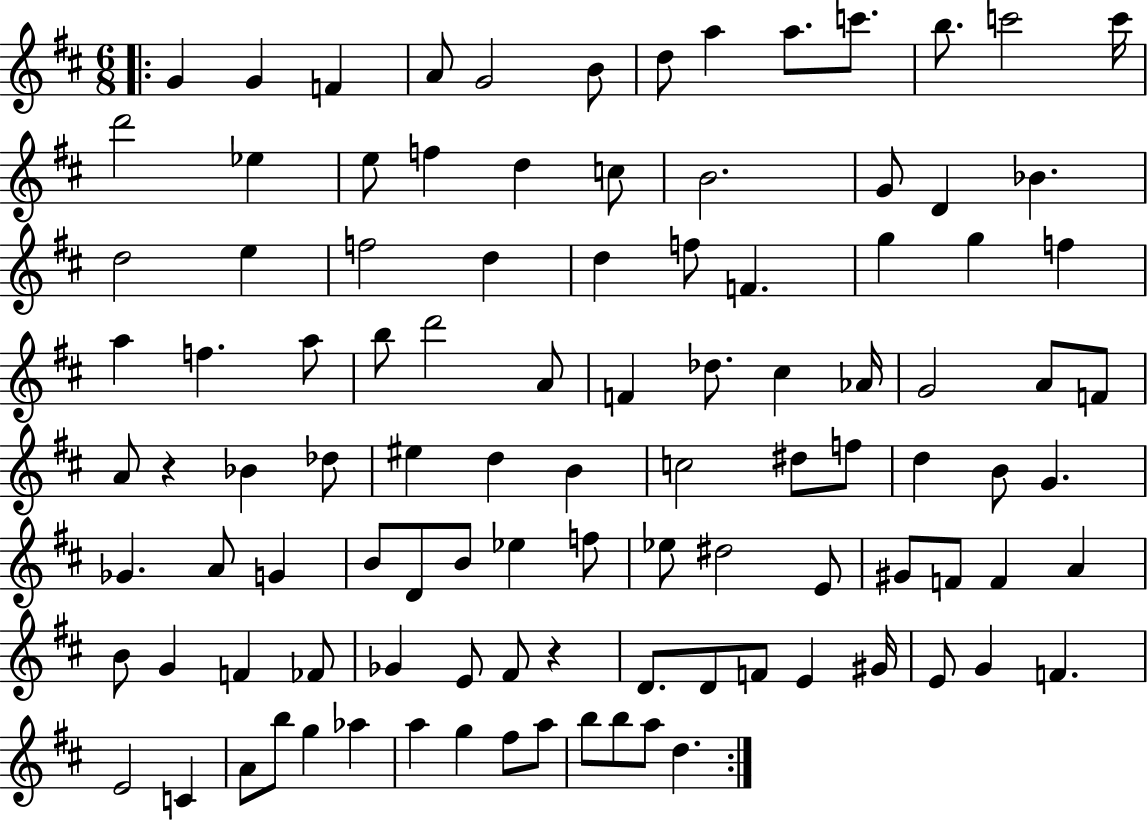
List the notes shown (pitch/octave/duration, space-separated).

G4/q G4/q F4/q A4/e G4/h B4/e D5/e A5/q A5/e. C6/e. B5/e. C6/h C6/s D6/h Eb5/q E5/e F5/q D5/q C5/e B4/h. G4/e D4/q Bb4/q. D5/h E5/q F5/h D5/q D5/q F5/e F4/q. G5/q G5/q F5/q A5/q F5/q. A5/e B5/e D6/h A4/e F4/q Db5/e. C#5/q Ab4/s G4/h A4/e F4/e A4/e R/q Bb4/q Db5/e E#5/q D5/q B4/q C5/h D#5/e F5/e D5/q B4/e G4/q. Gb4/q. A4/e G4/q B4/e D4/e B4/e Eb5/q F5/e Eb5/e D#5/h E4/e G#4/e F4/e F4/q A4/q B4/e G4/q F4/q Fb4/e Gb4/q E4/e F#4/e R/q D4/e. D4/e F4/e E4/q G#4/s E4/e G4/q F4/q. E4/h C4/q A4/e B5/e G5/q Ab5/q A5/q G5/q F#5/e A5/e B5/e B5/e A5/e D5/q.